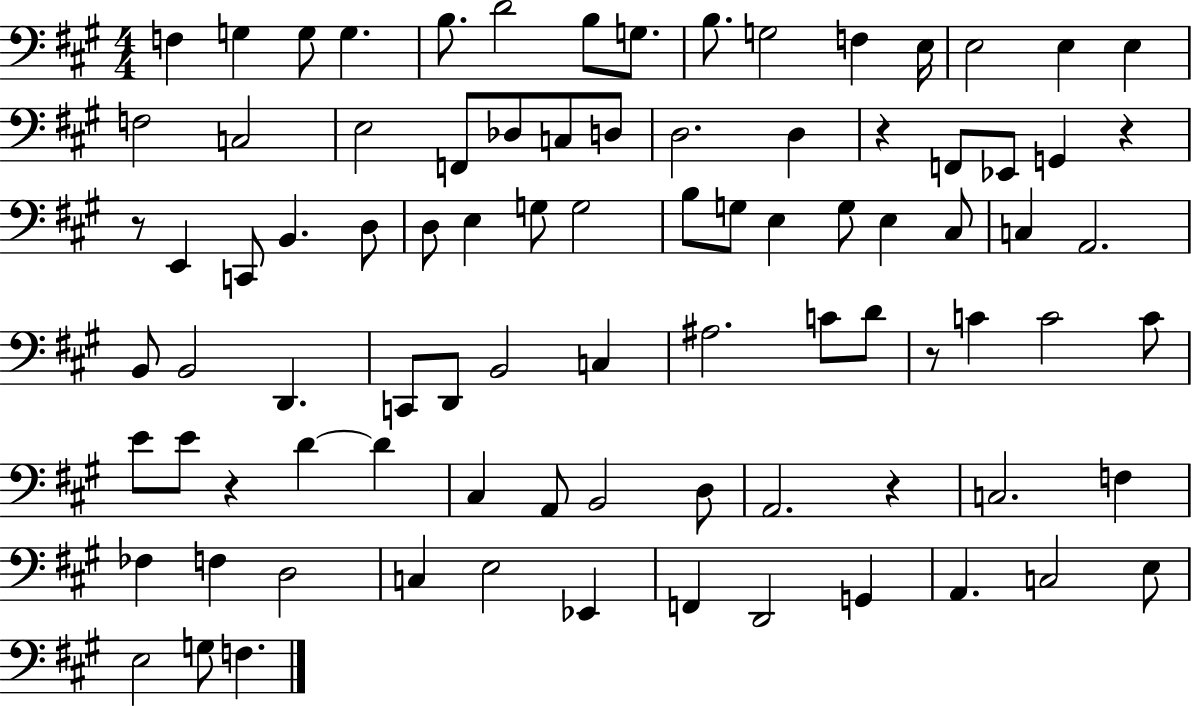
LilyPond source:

{
  \clef bass
  \numericTimeSignature
  \time 4/4
  \key a \major
  f4 g4 g8 g4. | b8. d'2 b8 g8. | b8. g2 f4 e16 | e2 e4 e4 | \break f2 c2 | e2 f,8 des8 c8 d8 | d2. d4 | r4 f,8 ees,8 g,4 r4 | \break r8 e,4 c,8 b,4. d8 | d8 e4 g8 g2 | b8 g8 e4 g8 e4 cis8 | c4 a,2. | \break b,8 b,2 d,4. | c,8 d,8 b,2 c4 | ais2. c'8 d'8 | r8 c'4 c'2 c'8 | \break e'8 e'8 r4 d'4~ d'4 | cis4 a,8 b,2 d8 | a,2. r4 | c2. f4 | \break fes4 f4 d2 | c4 e2 ees,4 | f,4 d,2 g,4 | a,4. c2 e8 | \break e2 g8 f4. | \bar "|."
}